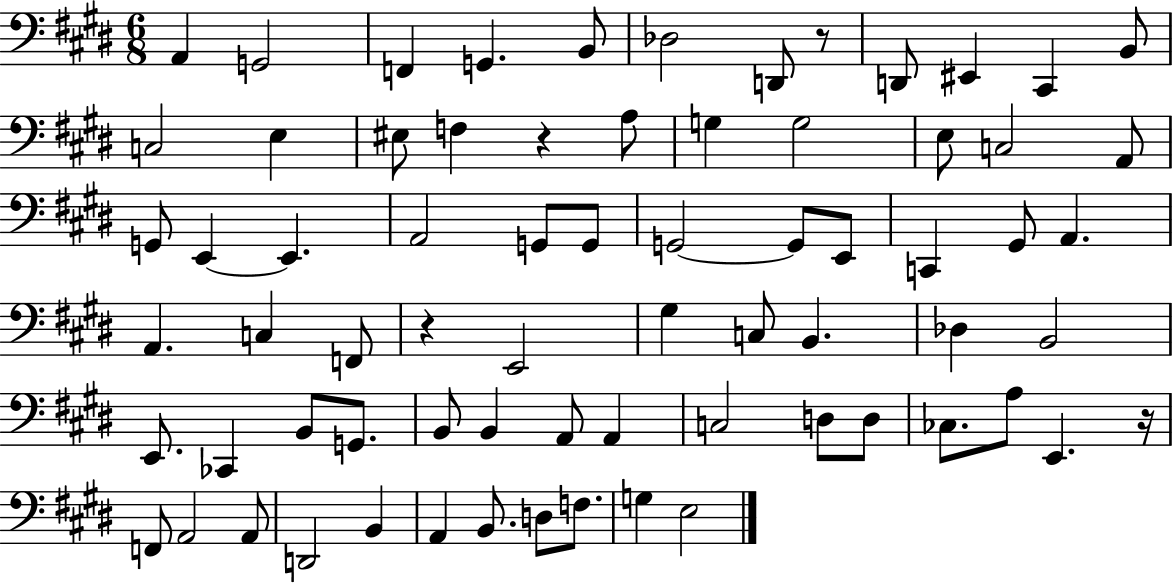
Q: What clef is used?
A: bass